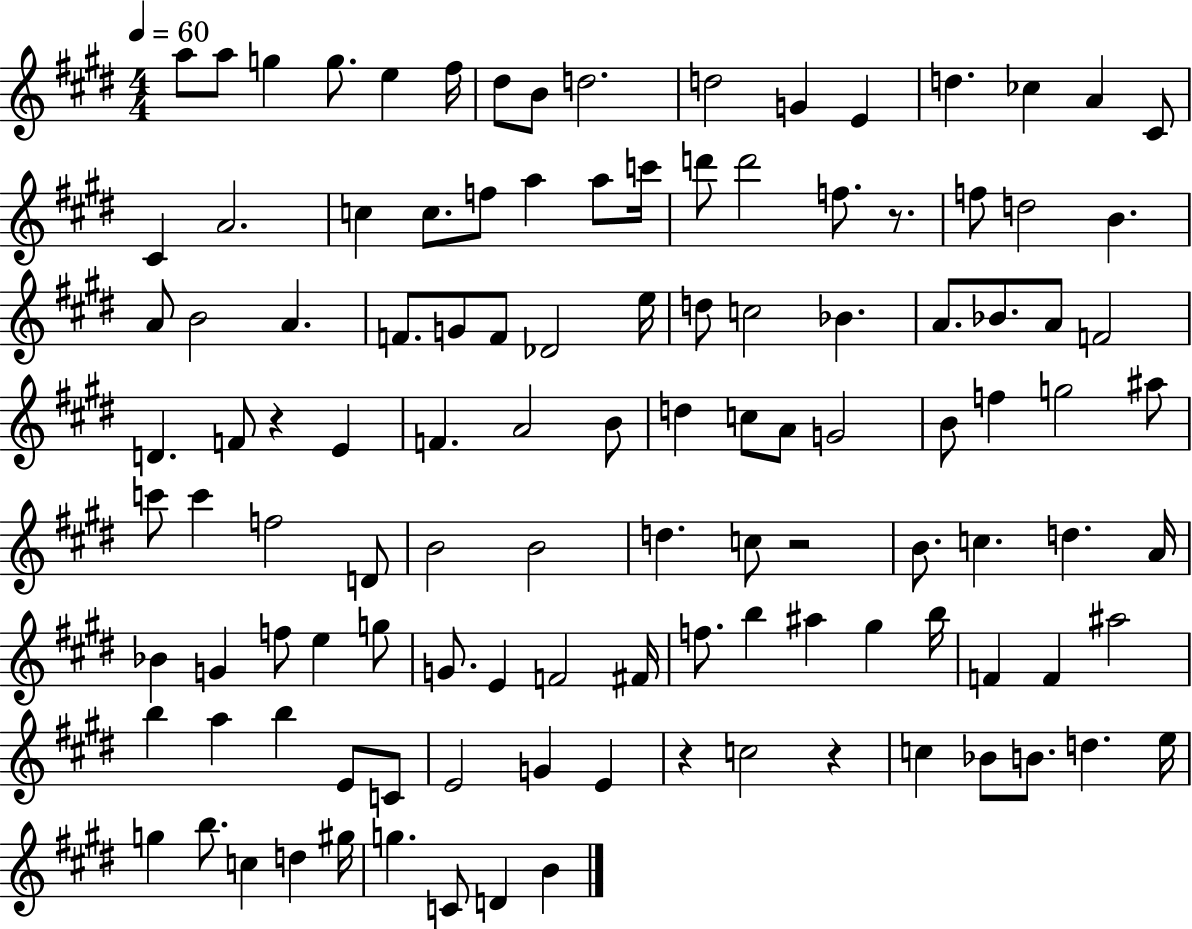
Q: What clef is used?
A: treble